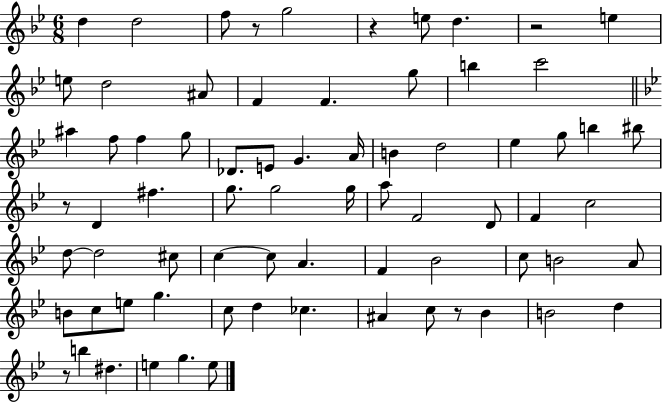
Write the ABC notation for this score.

X:1
T:
M:6/8
L:1/8
K:Bb
d2 d4 | f z g4 | z2 =e d3 | z4 =e2 |
=e d4 ^A | F2 F3 g | =b2 c'4 ||
K:Bb
^a2 f f2 g | _D3/2 =E G3 A/2 | =B2 d4 | e2 g =b2 ^b |
z D2 ^f3 | g3/2 g4 g/2 | a F4 D | F2 c4 |
d- d4 ^c | c2- c A3 | F2 B4 | c =B4 A |
=B c =e g3 | c d2 _c3 | ^A2 c z B2 | =B4 d2 |
z =b2 ^d3 | =e2 g3 =e |]